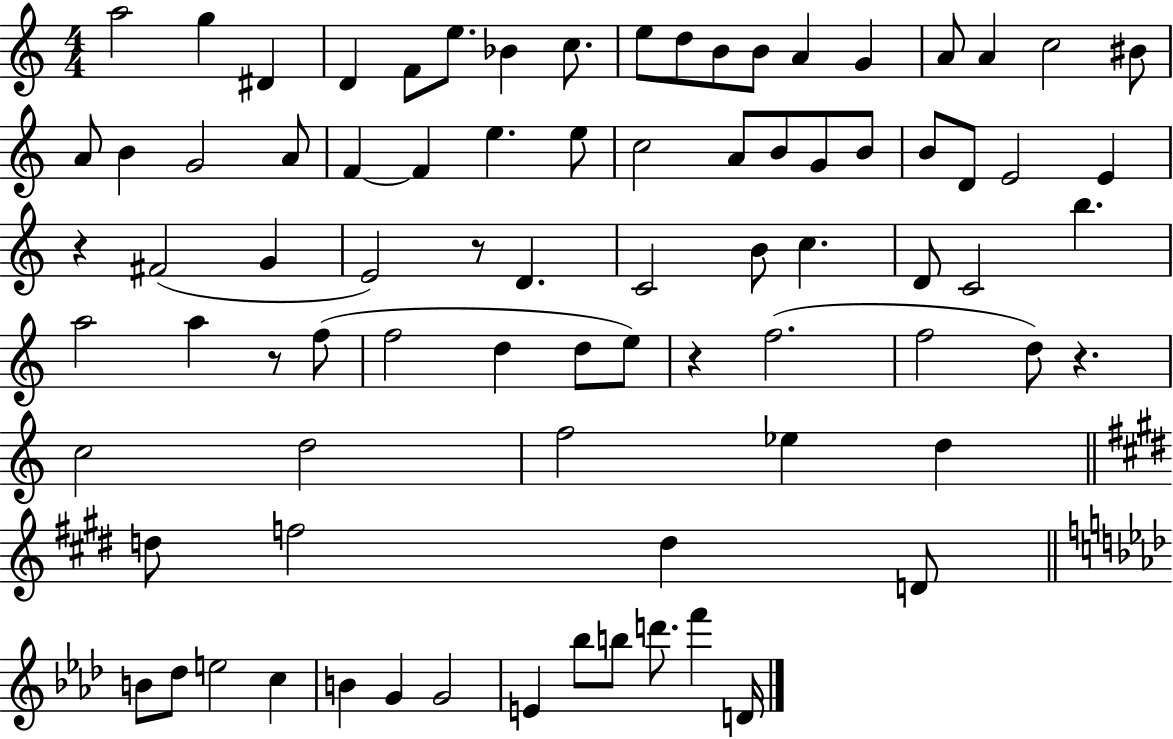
{
  \clef treble
  \numericTimeSignature
  \time 4/4
  \key c \major
  a''2 g''4 dis'4 | d'4 f'8 e''8. bes'4 c''8. | e''8 d''8 b'8 b'8 a'4 g'4 | a'8 a'4 c''2 bis'8 | \break a'8 b'4 g'2 a'8 | f'4~ f'4 e''4. e''8 | c''2 a'8 b'8 g'8 b'8 | b'8 d'8 e'2 e'4 | \break r4 fis'2( g'4 | e'2) r8 d'4. | c'2 b'8 c''4. | d'8 c'2 b''4. | \break a''2 a''4 r8 f''8( | f''2 d''4 d''8 e''8) | r4 f''2.( | f''2 d''8) r4. | \break c''2 d''2 | f''2 ees''4 d''4 | \bar "||" \break \key e \major d''8 f''2 d''4 d'8 | \bar "||" \break \key f \minor b'8 des''8 e''2 c''4 | b'4 g'4 g'2 | e'4 bes''8 b''8 d'''8. f'''4 d'16 | \bar "|."
}